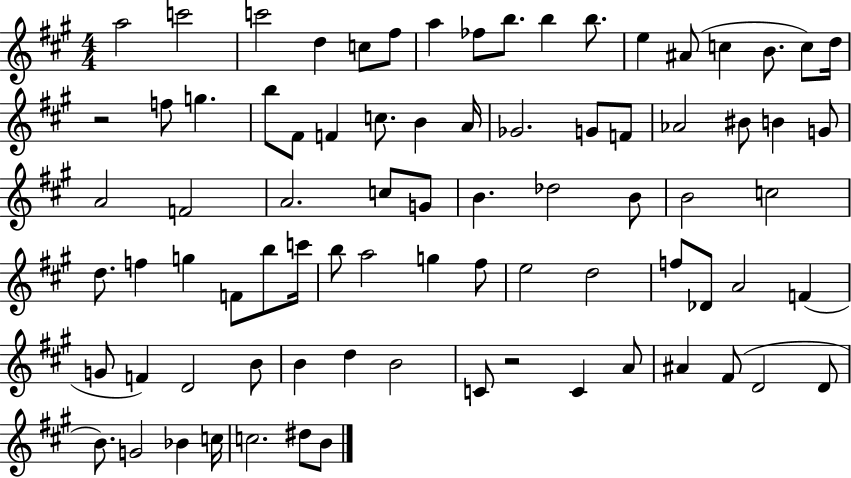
X:1
T:
M:4/4
L:1/8
K:A
a4 =c'4 | =c'4 d2 =c f | a2 _f b3/2 b2 b3/2 | e2 (^A =c2 B3/2 =c) d/2 |
z4 =f =g3 | b F =F2 =c3/2 B2 A/2 | _G6 =G =F | _A4 ^B =B2 =G |
A4 =F4 | A6 =c =G | B3 _d4 B | B4 =c4 |
d3/2 =f2 =g2 =F b =c'/2 | b a4 =g2 f | e4 d4 | =f _D A4 (=F2 |
=G =F2) D4 B | B2 d2 B4 | =C z4 =C2 A | ^A2 (F D4 D |
B3/2) =G4 _B2 =c/2 | =c6 ^d B |]